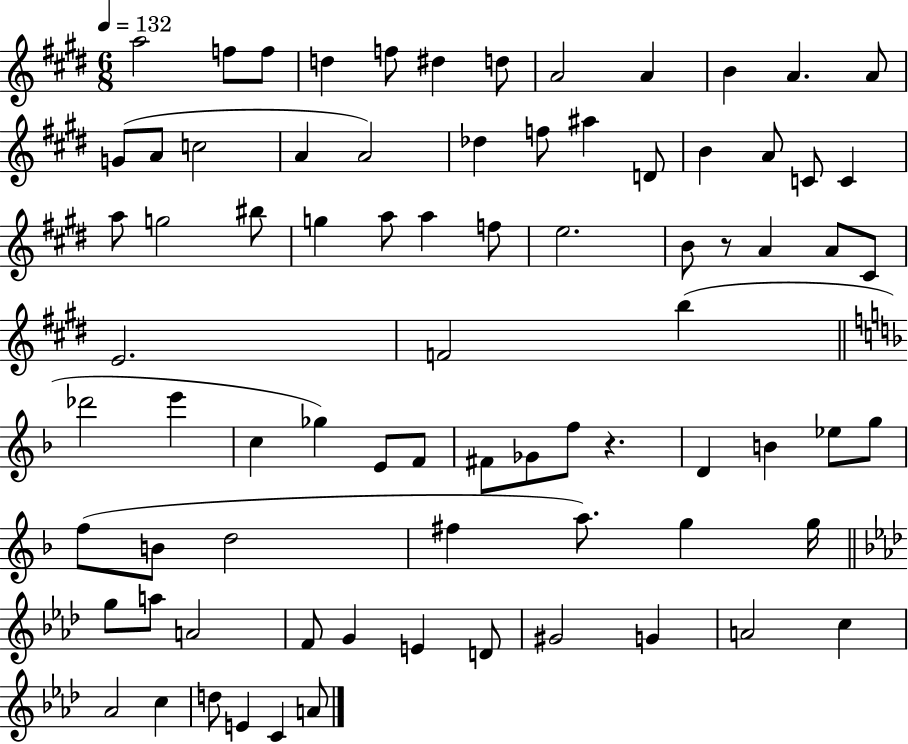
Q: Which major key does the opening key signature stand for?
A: E major